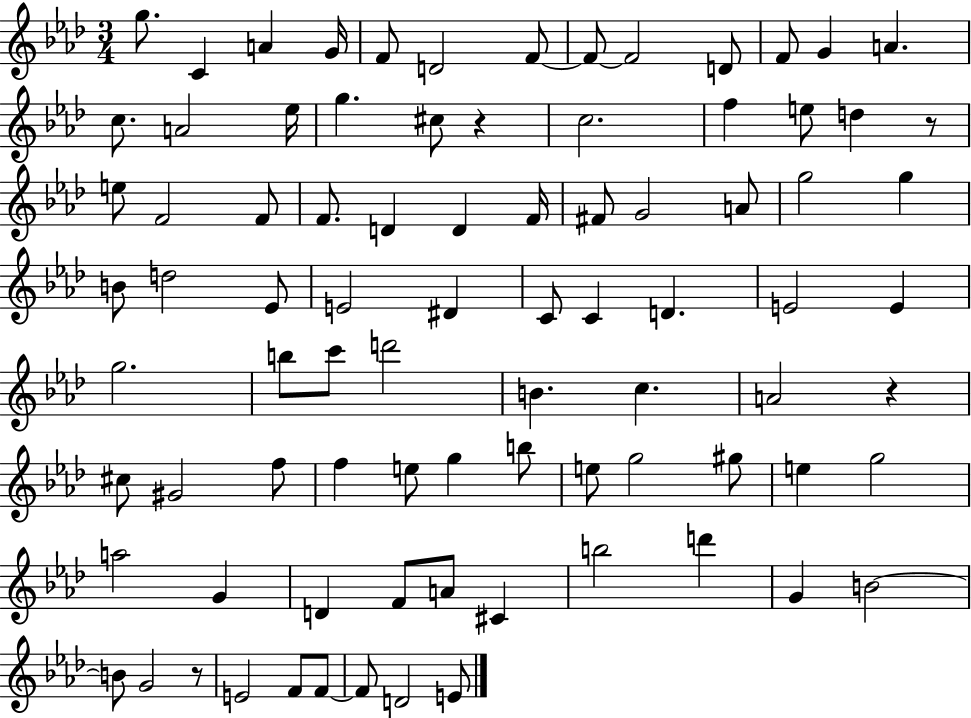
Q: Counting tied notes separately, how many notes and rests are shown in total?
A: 85